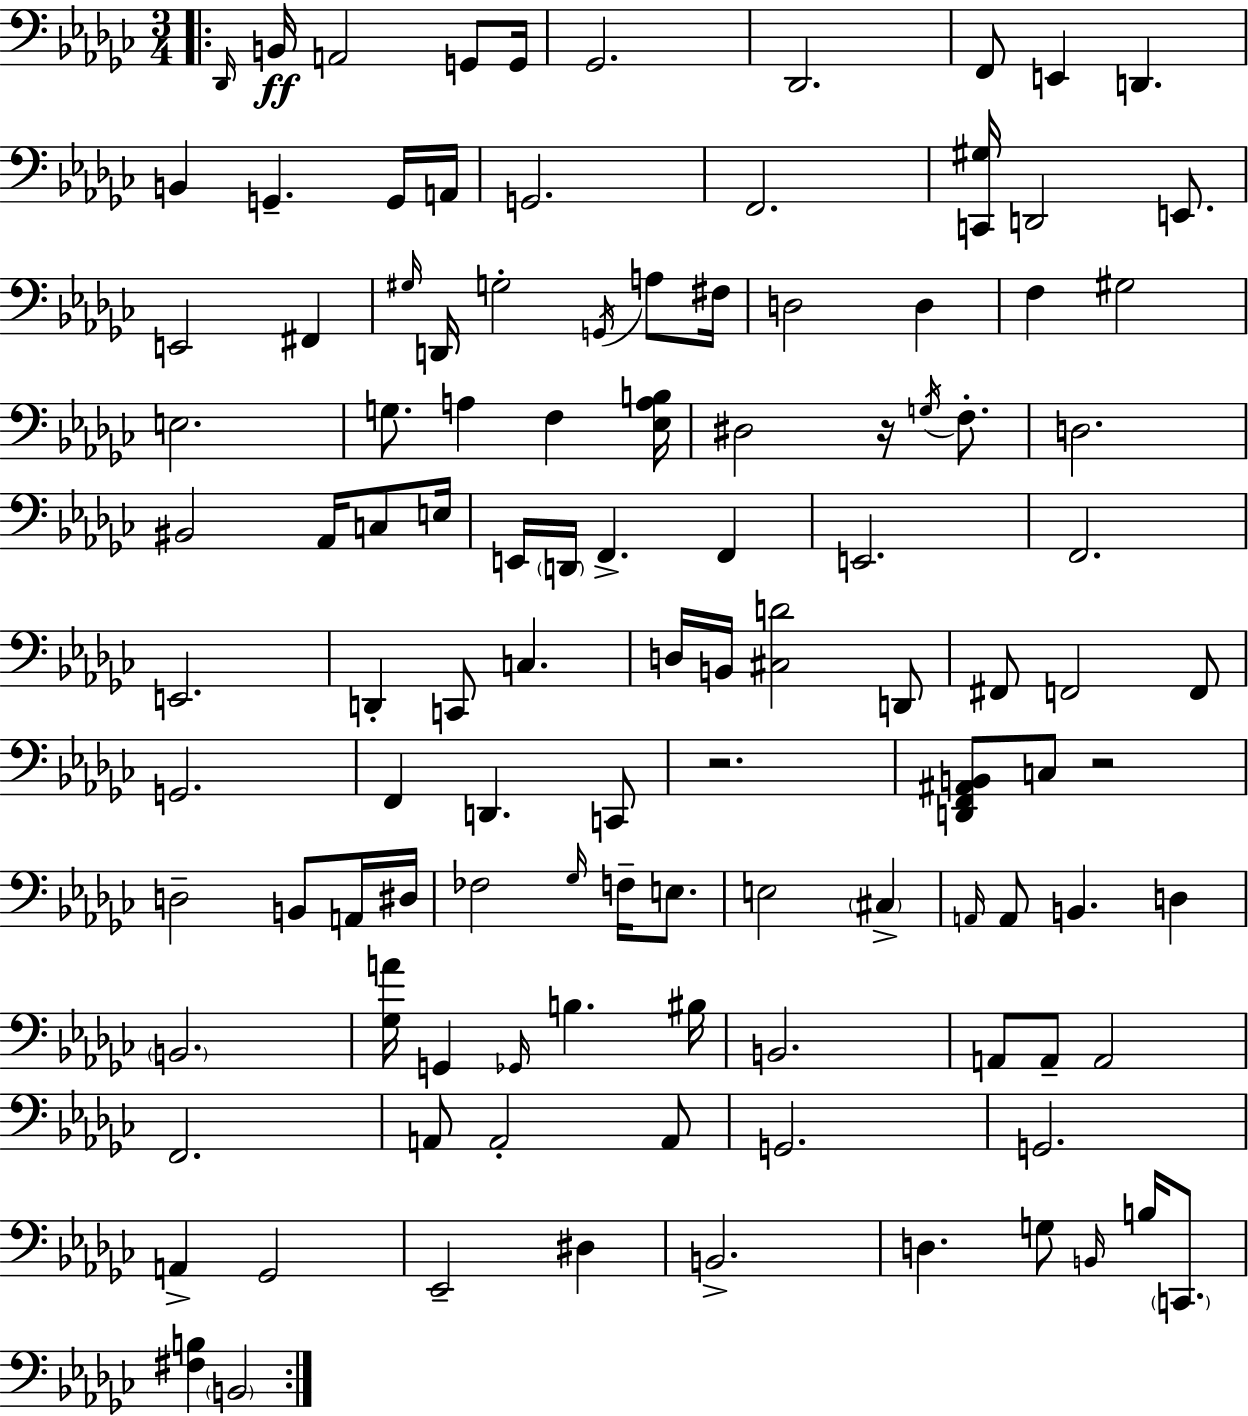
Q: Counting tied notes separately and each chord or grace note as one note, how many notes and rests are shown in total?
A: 112